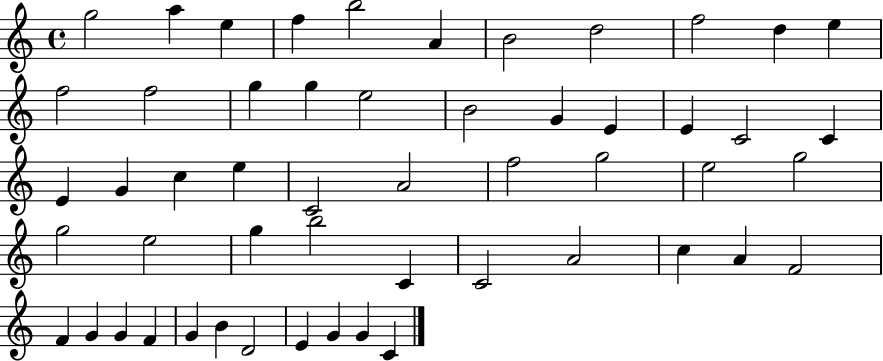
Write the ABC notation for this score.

X:1
T:
M:C
L:1/8
K:C
g4 a2 e2 | f2 b4 A2 | B4 d4 | f4 d2 e2 |
f4 f4 | g2 g2 e4 | B4 G2 E2 | E2 C4 C2 |
E2 G2 c2 e2 | C4 A4 | f4 g4 | e4 g4 |
g4 e4 | g2 b4 C2 | C4 A4 | c2 A2 F4 |
F2 G2 G2 F2 | G2 B2 D4 | E2 G2 G2 C2 |]